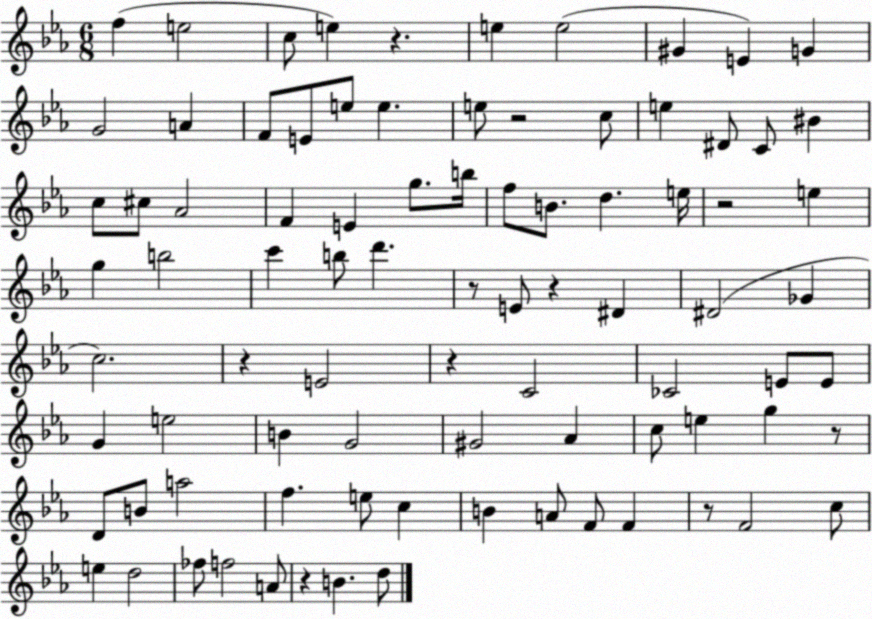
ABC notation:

X:1
T:
M:6/8
L:1/8
K:Eb
(f2 =e4 | c =e2) z3 | =e2 (=e4 | ^G2 =E2) =G2 |
G4 =A2 | F =E =e =e3 | =e z4 c | =e2 ^D C ^B2 |
c ^c A4 | F2 =E2 g3/2 =b/2 | f =B3/2 d3 =e/2 | z4 =e2 |
g2 =b4 | c'2 =b d'3 | z =E z2 ^D2 | (^D4 _G2 |
c6) | z2 =E4 | z2 C4 | _C4 =E =E |
G2 =e4 | =B2 G4 | ^G4 A2 | c =e2 g2 z |
D =B =a4 | f3 =e c2 | =B2 =A F F2 | z F4 c |
=e2 d4 | _f =f4 =A | z2 =B3 d |]